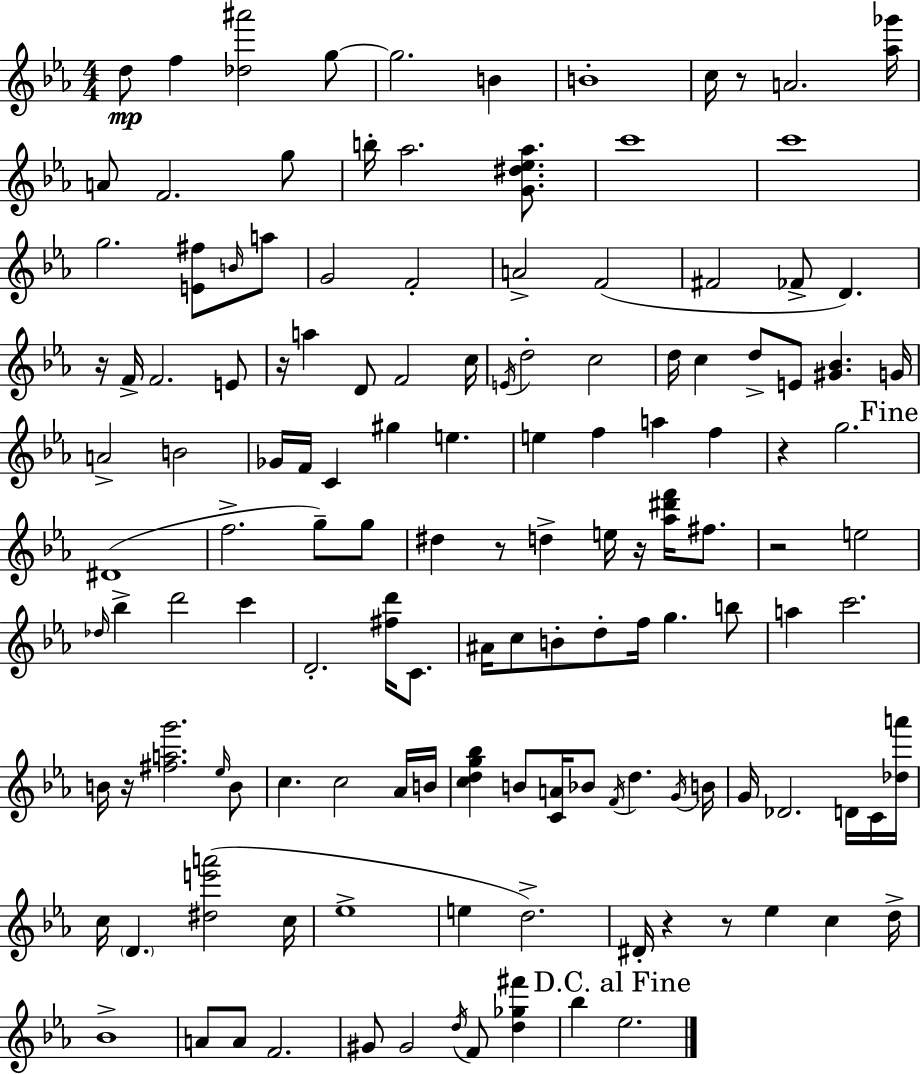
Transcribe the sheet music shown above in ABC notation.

X:1
T:
M:4/4
L:1/8
K:Cm
!mp!d f2 [_d^a']4 g- | g6 =B2 | .=B8 | c/2 z =A6 [_a_g']/2 |
=A F6 g | .=b/2 a6 [G^dea]3/2 | c'8 | c'8 |
g6 [=E^f] {=B/2} =a | G4 .F4 | !accent!=A4 (F4 | ^F4 !accent!_F D3) |
z/2 !accent!F/2 F6 =E | z/2 =a2 D F4 c/2 | {/=E/2} .d4 c4 | d/2 c2 !accent!d =E [^GB]3 =G/2 |
!accent!=A4 =B4 | _G/2 F/2 C2 ^g2 =e3 | =e2 f2 =a2 f2 | z2 g6 "^Fine"|
(^D8 | !accent!f6 !tenuto!g) g | ^d2 z !accent!=d2 =e/2 z/2 [a^d'f']/2 ^f3/2 | z4 =e4 |
{_d/2} !accent!b2 =d'4 c'2 | .D6 [^fd']/2 C3/2 | ^A/2 c .=B .d f/2 g3 =b | =a2 c'6 |
=B/2 z/2 [^f=ag']6 {e/2} =B | c3 c4 A/2 =B/2 | [cdgb]2 =B [C=A]/2 _B {/F/2} d3 {/G/2} =B/2 | G/2 _D6 =D/2 C/2 [_d=a']/2 |
c/2 D3 ([^d=e'=a']4 c/2 | !accent!e8 | =e2 !accent!d6) | .^D/2 z2 z e2 c2 !accent!=d/2 |
!accent!B8 | =A =A F6 | ^G ^G4 {/d/2} F [d_g^f']2 | b2 e6 "^D.C. al Fine"|]